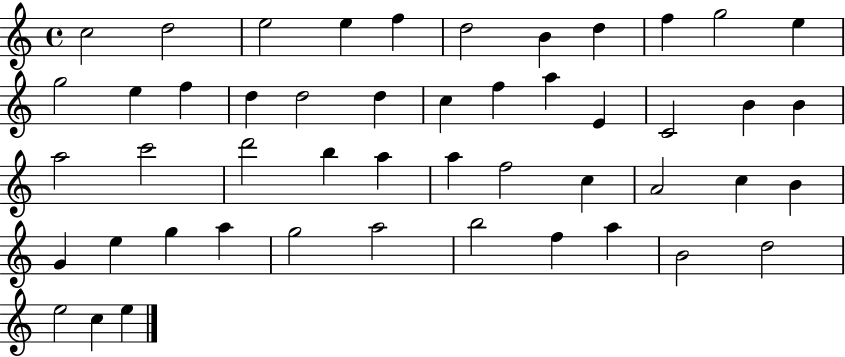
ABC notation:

X:1
T:
M:C
L:1/8
K:C
c4 d4 | e4 e2 f2 | d4 B2 d2 | f2 g4 e2 |
g4 e2 f2 | d2 d4 d2 | c2 f2 a2 E2 | C4 B2 B2 |
a4 c'4 | d'4 b2 a2 | a2 f4 c2 | A4 c2 B2 |
G2 e2 g2 a2 | g4 a4 | b4 f2 a2 | B4 d4 |
e4 c2 e2 |]